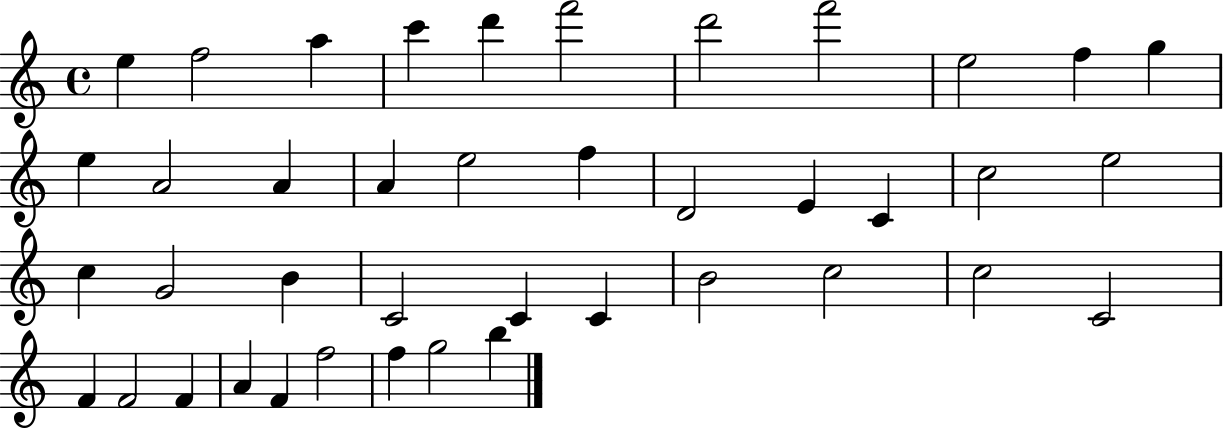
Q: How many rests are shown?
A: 0